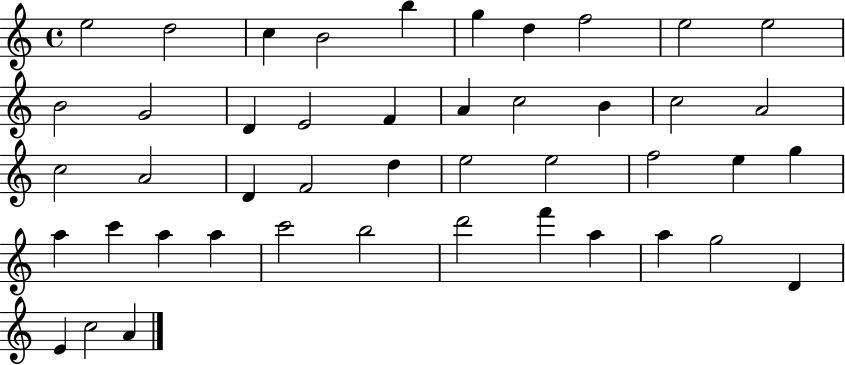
{
  \clef treble
  \time 4/4
  \defaultTimeSignature
  \key c \major
  e''2 d''2 | c''4 b'2 b''4 | g''4 d''4 f''2 | e''2 e''2 | \break b'2 g'2 | d'4 e'2 f'4 | a'4 c''2 b'4 | c''2 a'2 | \break c''2 a'2 | d'4 f'2 d''4 | e''2 e''2 | f''2 e''4 g''4 | \break a''4 c'''4 a''4 a''4 | c'''2 b''2 | d'''2 f'''4 a''4 | a''4 g''2 d'4 | \break e'4 c''2 a'4 | \bar "|."
}